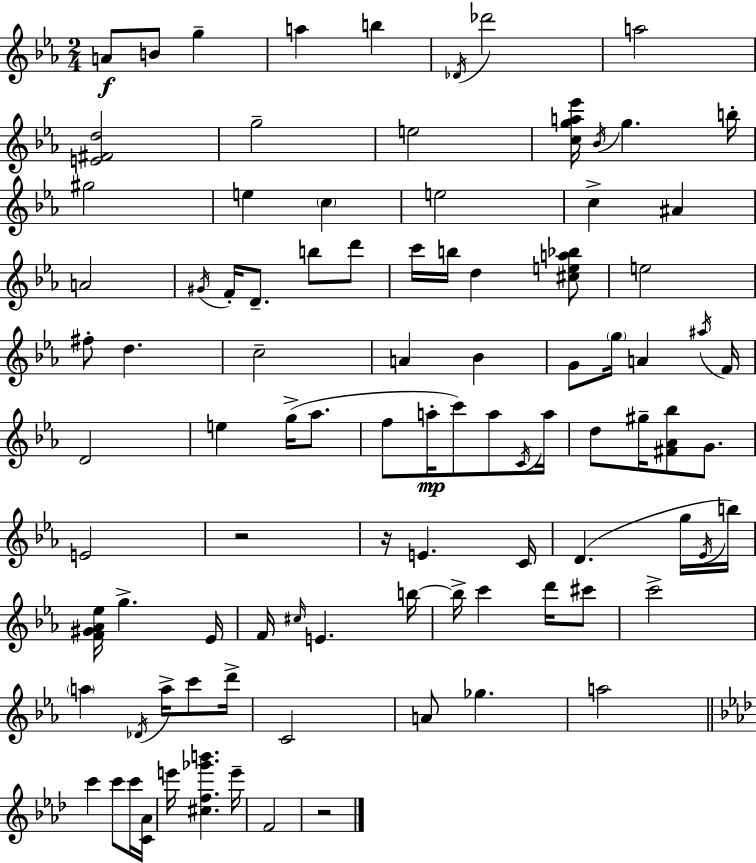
A4/e B4/e G5/q A5/q B5/q {Db4/s} Db6/h A5/h [E4,F#4,D5]/h G5/h E5/h [C5,G5,A5,Eb6]/s {Bb4/s} G5/q. B5/s G#5/h E5/q C5/q E5/h C5/q A#4/q A4/h {G#4/s} F4/s D4/e. B5/e D6/e C6/s B5/s D5/q [C#5,E5,A5,Bb5]/e E5/h F#5/e D5/q. C5/h A4/q Bb4/q G4/e G5/s A4/q {A#5/s} F4/s D4/h E5/q G5/s Ab5/e. F5/e A5/s C6/e A5/e {C4/s} A5/s D5/e G#5/s [F#4,Ab4,Bb5]/e G4/e. E4/h R/h R/s E4/q. C4/s D4/q. G5/s {Eb4/s} B5/s [F4,G#4,Ab4,Eb5]/s G5/q. Eb4/s F4/s {C#5/s} E4/q. B5/s B5/s C6/q D6/s C#6/e C6/h A5/q {Db4/s} A5/s C6/e D6/s C4/h A4/e Gb5/q. A5/h C6/q C6/e C6/s [C4,Ab4]/s E6/s [C#5,F5,Gb6,B6]/q. E6/s F4/h R/h